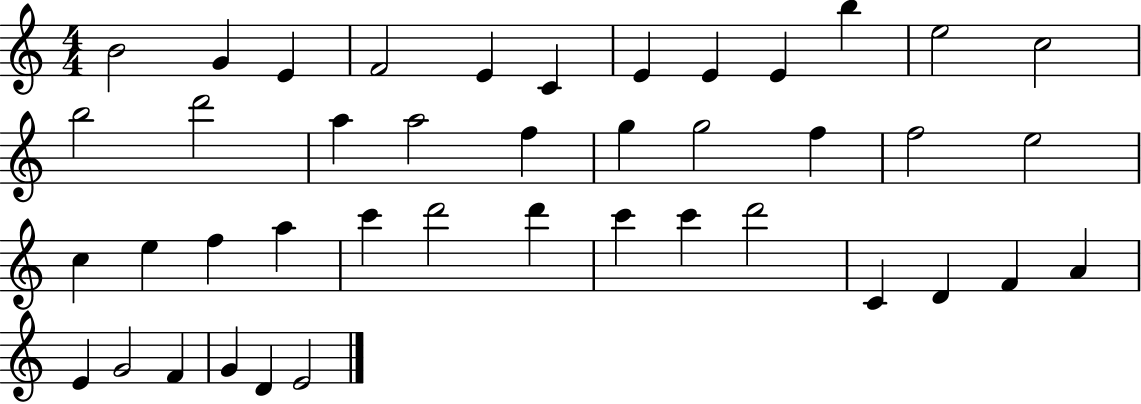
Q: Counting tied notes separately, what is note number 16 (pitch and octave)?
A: A5